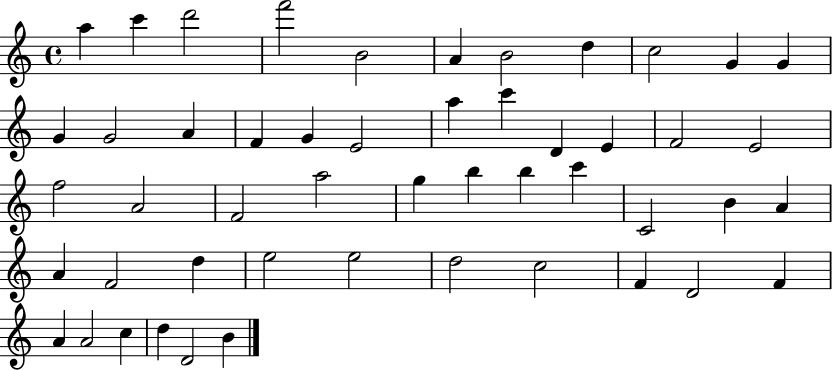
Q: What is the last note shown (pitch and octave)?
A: B4